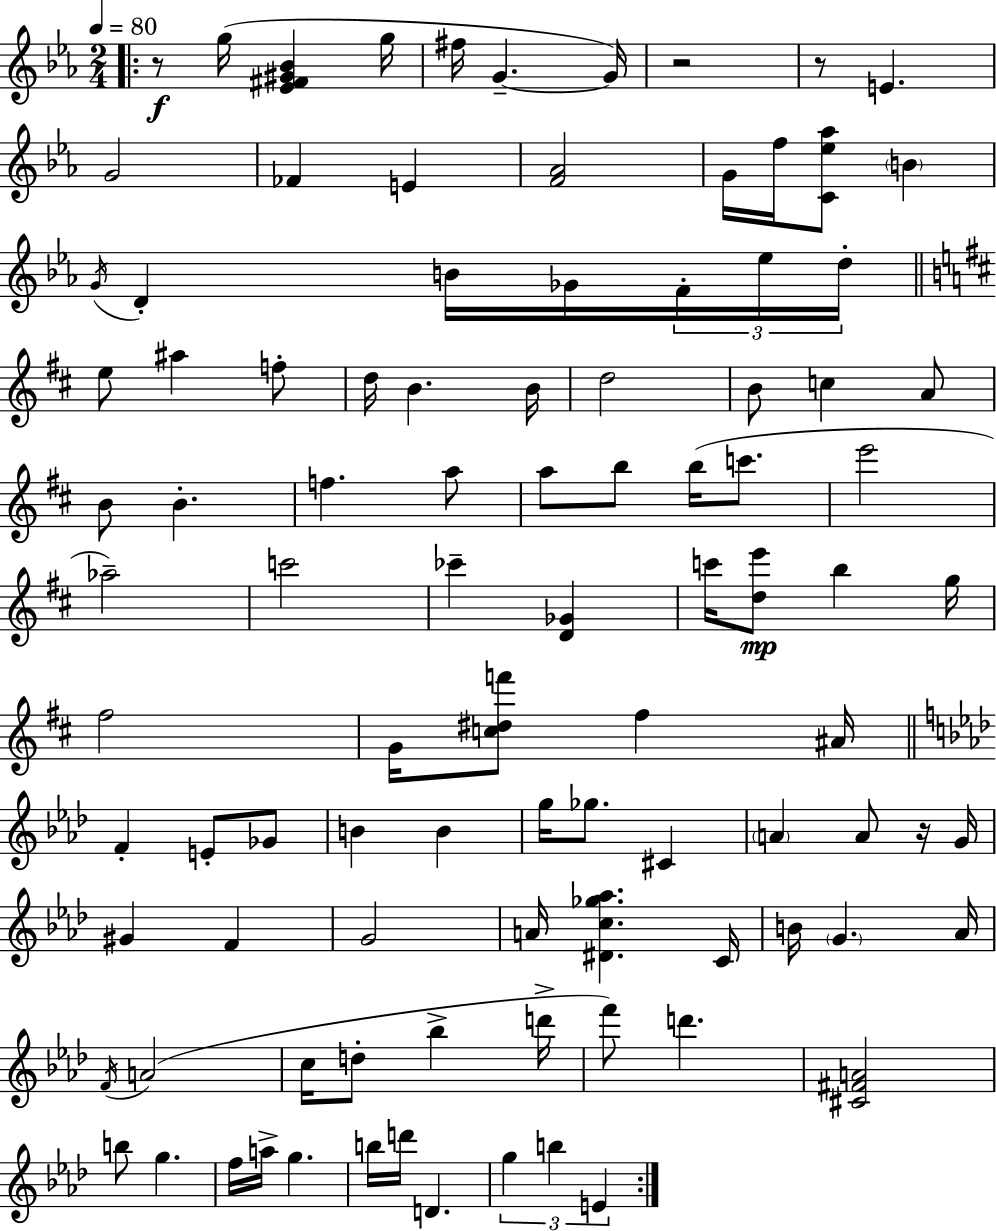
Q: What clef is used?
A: treble